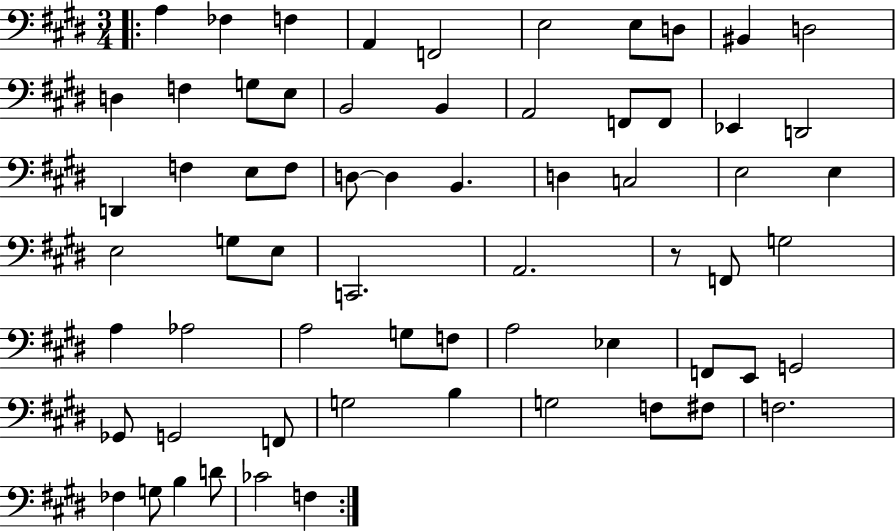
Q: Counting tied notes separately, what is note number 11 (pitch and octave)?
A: D3